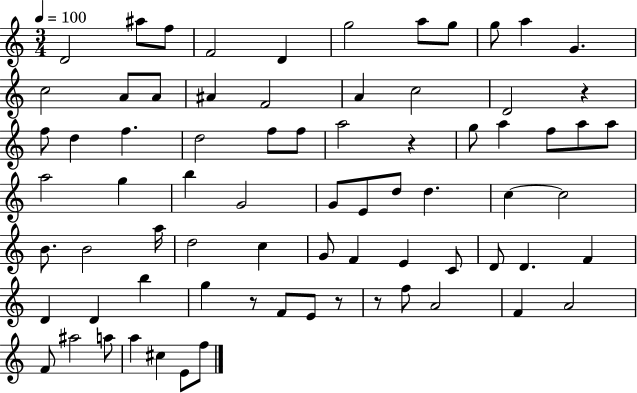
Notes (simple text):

D4/h A#5/e F5/e F4/h D4/q G5/h A5/e G5/e G5/e A5/q G4/q. C5/h A4/e A4/e A#4/q F4/h A4/q C5/h D4/h R/q F5/e D5/q F5/q. D5/h F5/e F5/e A5/h R/q G5/e A5/q F5/e A5/e A5/e A5/h G5/q B5/q G4/h G4/e E4/e D5/e D5/q. C5/q C5/h B4/e. B4/h A5/s D5/h C5/q G4/e F4/q E4/q C4/e D4/e D4/q. F4/q D4/q D4/q B5/q G5/q R/e F4/e E4/e R/e R/e F5/e A4/h F4/q A4/h F4/e A#5/h A5/e A5/q C#5/q E4/e F5/e